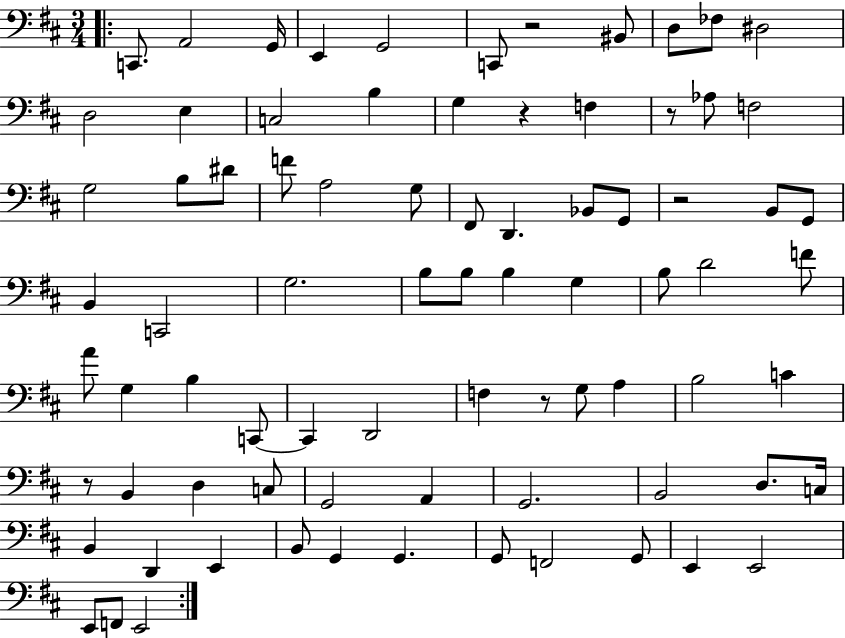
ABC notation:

X:1
T:
M:3/4
L:1/8
K:D clef=bass
|: =C,,3/2 A,,4 G,,/2 | E,,2 G,,4 | =C,, z4 ^B,, | D, _F, ^D,4 |
D,4 E,2 | =C,4 B,2 | G,2 z2 =F,2 | z _A, =F,4 |
G,4 B, ^D | =F A,4 G, | F,, D,,3 _B,, G,, | z4 B,, G,, |
B,,2 =C,,4 | G,6 | B, B, B,2 G,2 | B, D4 =F |
A G,2 B,2 =C,,- | =C,,2 D,,4 | =F,2 z G, A,2 | B,4 =C2 |
z B,,2 D,2 =C, | G,,4 A,,2 | G,,6 | B,,4 D,3/2 =C,/2 |
B,,2 D,,2 E,,2 | B,, G,,2 G,,3 | G,, =F,,4 G,, | E,,2 E,,4 |
E,, =F,, E,,4 :|